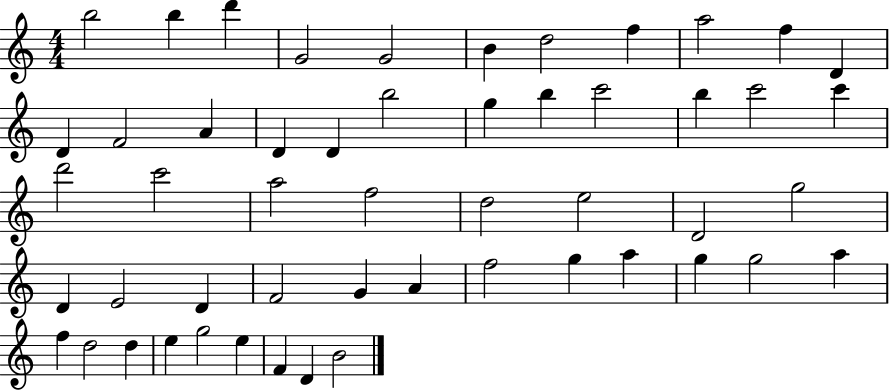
B5/h B5/q D6/q G4/h G4/h B4/q D5/h F5/q A5/h F5/q D4/q D4/q F4/h A4/q D4/q D4/q B5/h G5/q B5/q C6/h B5/q C6/h C6/q D6/h C6/h A5/h F5/h D5/h E5/h D4/h G5/h D4/q E4/h D4/q F4/h G4/q A4/q F5/h G5/q A5/q G5/q G5/h A5/q F5/q D5/h D5/q E5/q G5/h E5/q F4/q D4/q B4/h